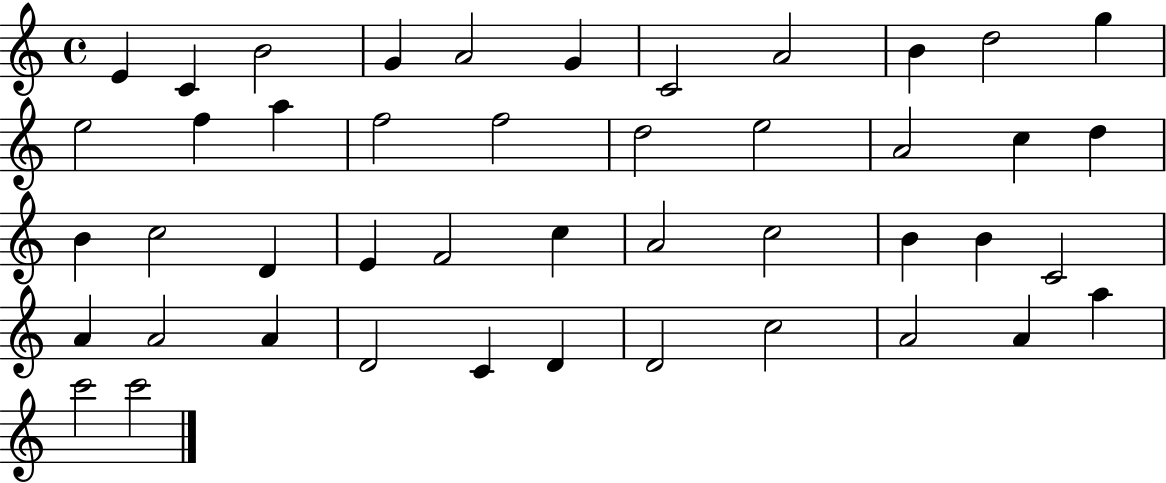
X:1
T:
M:C
L:1/8
K:C
E2 C2 B4 | G2 A4 G2 | C4 A4 | B2 d4 g2 |
e4 f2 a2 | f4 f4 | d4 e4 | A4 c2 d2 |
B2 c4 D2 | E2 F4 c2 | A4 c4 | B2 B2 C4 |
A2 A4 A2 | D4 C2 D2 | D4 c4 | A4 A2 a2 |
c'4 c'4 |]